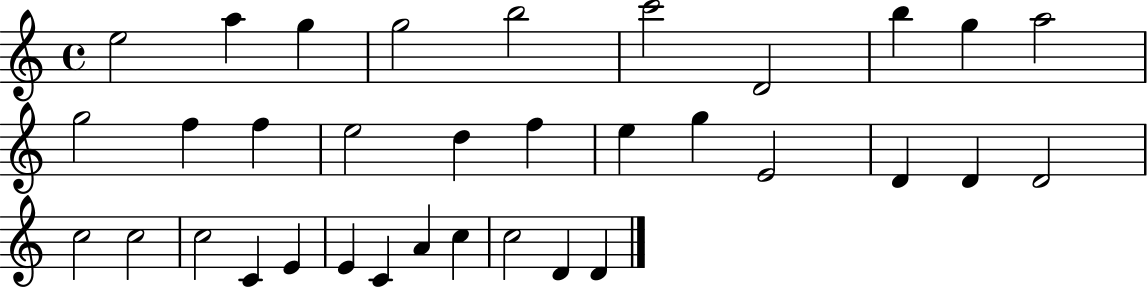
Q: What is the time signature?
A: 4/4